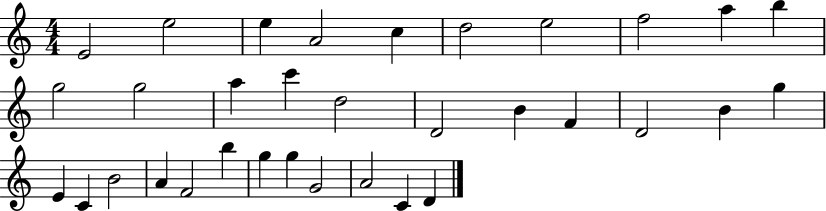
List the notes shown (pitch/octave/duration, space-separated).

E4/h E5/h E5/q A4/h C5/q D5/h E5/h F5/h A5/q B5/q G5/h G5/h A5/q C6/q D5/h D4/h B4/q F4/q D4/h B4/q G5/q E4/q C4/q B4/h A4/q F4/h B5/q G5/q G5/q G4/h A4/h C4/q D4/q